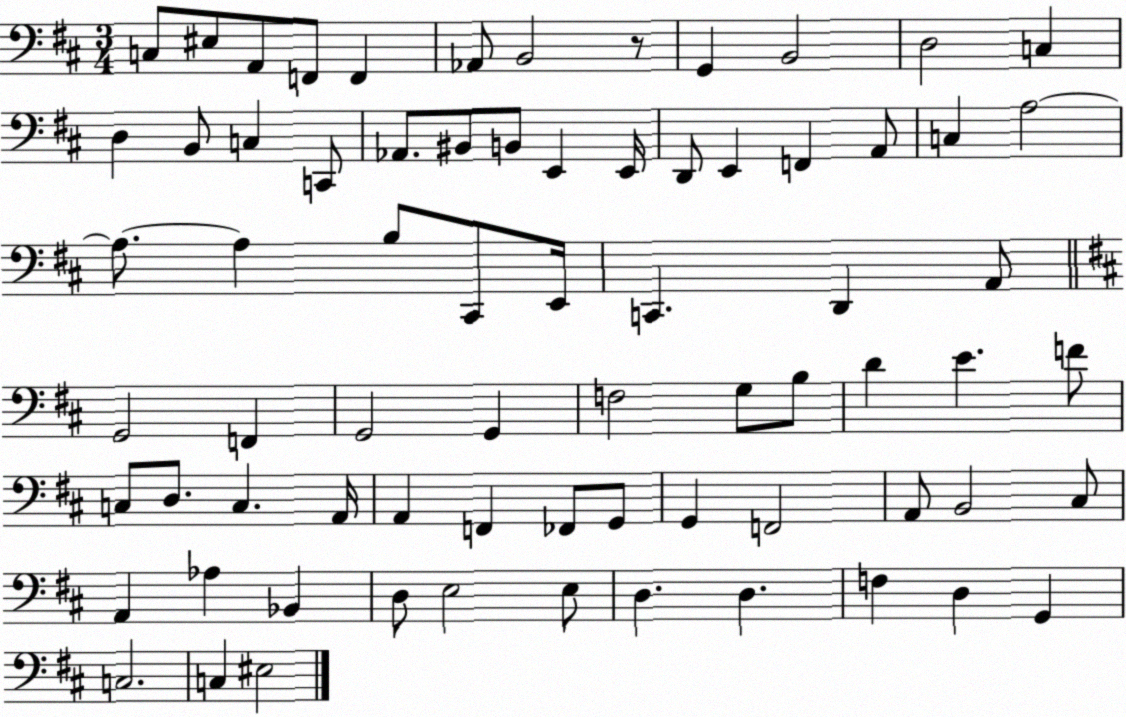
X:1
T:
M:3/4
L:1/8
K:D clef=bass
=C, ^E, A,, =F,, =F,,2 | _A,, B,,4 z | G,,2 B,,4 | D,4 =C,2 |
D,2 B,, =C,2 =C,, | _A,,3/2 ^B,, =B,, E,,2 E,,/2 | D,, E,,2 =F,,2 A,, | =C,2 A,4- |
A,3/2- A,2 B, C,, E,,/2 | =C,,3 D,,2 A,, ||
K:D clef=bass
G,,4 =F,,2 | G,,4 G,,2 | =F,4 G, B, | D2 E3 =F |
=C, D,3/2 =C,3 A,,/2 | A,,2 =F,,2 _F,, G,, | G,,2 =F,,4 | A,, B,,4 C, |
A,,2 _A,2 _B,,2 | D, E,4 E, | D,3 D,3 | =F,2 D,2 G,,2 |
=C,6 | =C,2 ^E,4 |]